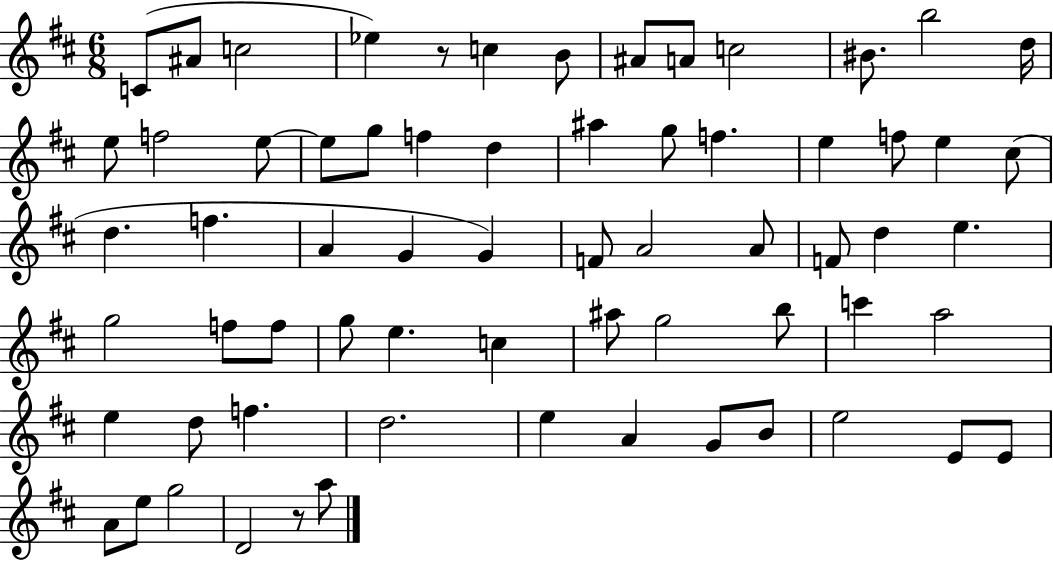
C4/e A#4/e C5/h Eb5/q R/e C5/q B4/e A#4/e A4/e C5/h B#4/e. B5/h D5/s E5/e F5/h E5/e E5/e G5/e F5/q D5/q A#5/q G5/e F5/q. E5/q F5/e E5/q C#5/e D5/q. F5/q. A4/q G4/q G4/q F4/e A4/h A4/e F4/e D5/q E5/q. G5/h F5/e F5/e G5/e E5/q. C5/q A#5/e G5/h B5/e C6/q A5/h E5/q D5/e F5/q. D5/h. E5/q A4/q G4/e B4/e E5/h E4/e E4/e A4/e E5/e G5/h D4/h R/e A5/e